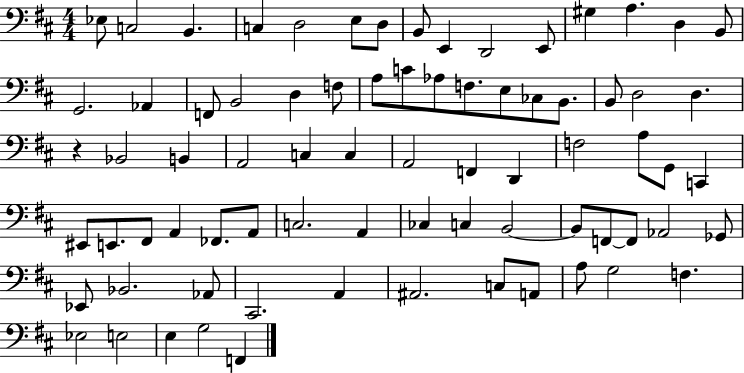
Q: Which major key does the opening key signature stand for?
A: D major